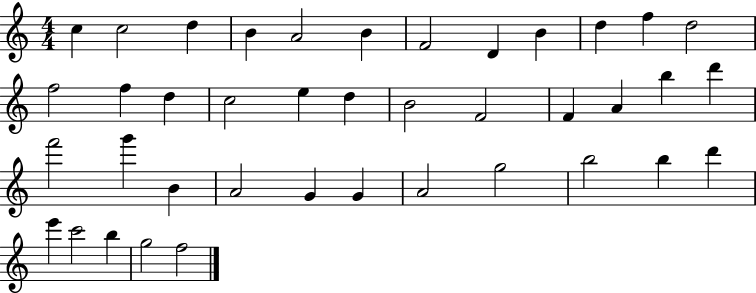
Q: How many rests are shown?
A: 0